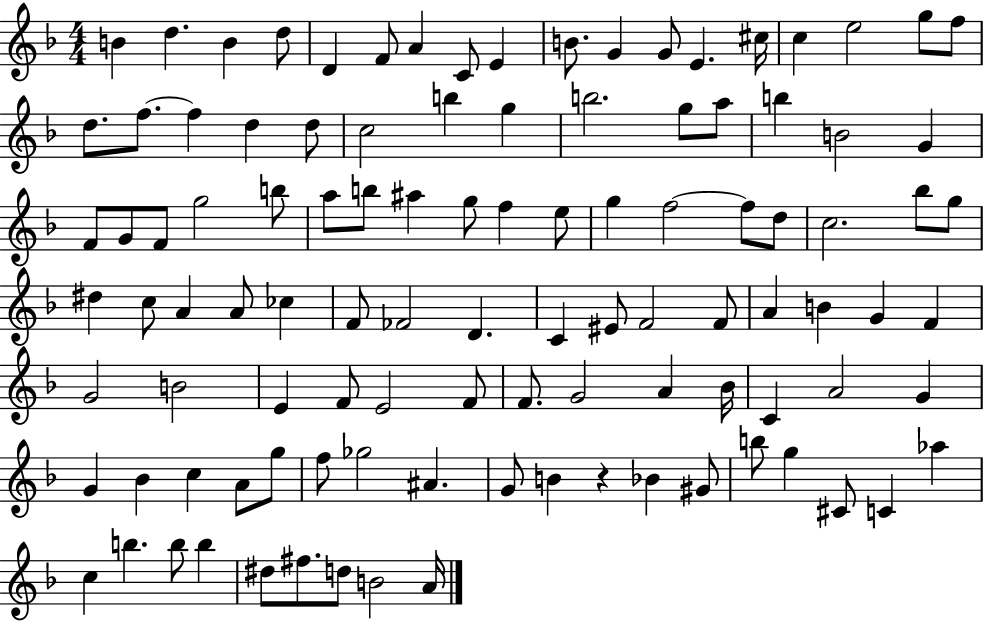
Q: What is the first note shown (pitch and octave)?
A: B4